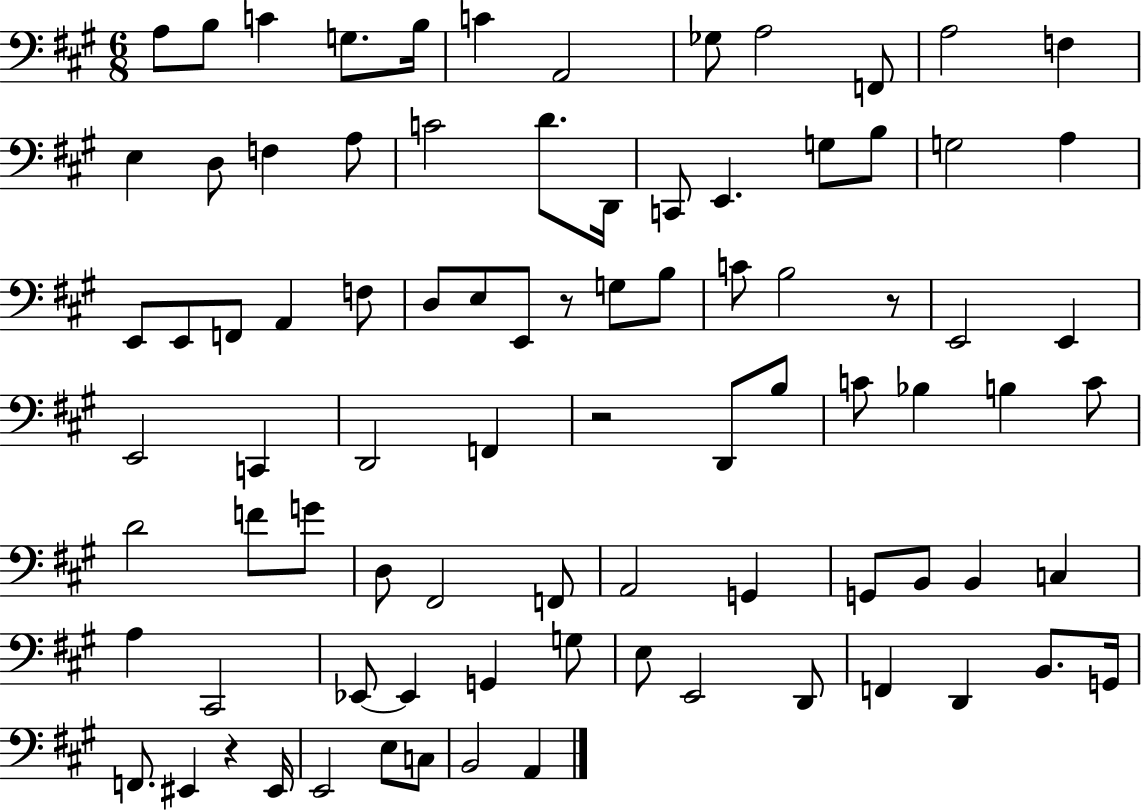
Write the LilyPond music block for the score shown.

{
  \clef bass
  \numericTimeSignature
  \time 6/8
  \key a \major
  a8 b8 c'4 g8. b16 | c'4 a,2 | ges8 a2 f,8 | a2 f4 | \break e4 d8 f4 a8 | c'2 d'8. d,16 | c,8 e,4. g8 b8 | g2 a4 | \break e,8 e,8 f,8 a,4 f8 | d8 e8 e,8 r8 g8 b8 | c'8 b2 r8 | e,2 e,4 | \break e,2 c,4 | d,2 f,4 | r2 d,8 b8 | c'8 bes4 b4 c'8 | \break d'2 f'8 g'8 | d8 fis,2 f,8 | a,2 g,4 | g,8 b,8 b,4 c4 | \break a4 cis,2 | ees,8~ ees,4 g,4 g8 | e8 e,2 d,8 | f,4 d,4 b,8. g,16 | \break f,8. eis,4 r4 eis,16 | e,2 e8 c8 | b,2 a,4 | \bar "|."
}